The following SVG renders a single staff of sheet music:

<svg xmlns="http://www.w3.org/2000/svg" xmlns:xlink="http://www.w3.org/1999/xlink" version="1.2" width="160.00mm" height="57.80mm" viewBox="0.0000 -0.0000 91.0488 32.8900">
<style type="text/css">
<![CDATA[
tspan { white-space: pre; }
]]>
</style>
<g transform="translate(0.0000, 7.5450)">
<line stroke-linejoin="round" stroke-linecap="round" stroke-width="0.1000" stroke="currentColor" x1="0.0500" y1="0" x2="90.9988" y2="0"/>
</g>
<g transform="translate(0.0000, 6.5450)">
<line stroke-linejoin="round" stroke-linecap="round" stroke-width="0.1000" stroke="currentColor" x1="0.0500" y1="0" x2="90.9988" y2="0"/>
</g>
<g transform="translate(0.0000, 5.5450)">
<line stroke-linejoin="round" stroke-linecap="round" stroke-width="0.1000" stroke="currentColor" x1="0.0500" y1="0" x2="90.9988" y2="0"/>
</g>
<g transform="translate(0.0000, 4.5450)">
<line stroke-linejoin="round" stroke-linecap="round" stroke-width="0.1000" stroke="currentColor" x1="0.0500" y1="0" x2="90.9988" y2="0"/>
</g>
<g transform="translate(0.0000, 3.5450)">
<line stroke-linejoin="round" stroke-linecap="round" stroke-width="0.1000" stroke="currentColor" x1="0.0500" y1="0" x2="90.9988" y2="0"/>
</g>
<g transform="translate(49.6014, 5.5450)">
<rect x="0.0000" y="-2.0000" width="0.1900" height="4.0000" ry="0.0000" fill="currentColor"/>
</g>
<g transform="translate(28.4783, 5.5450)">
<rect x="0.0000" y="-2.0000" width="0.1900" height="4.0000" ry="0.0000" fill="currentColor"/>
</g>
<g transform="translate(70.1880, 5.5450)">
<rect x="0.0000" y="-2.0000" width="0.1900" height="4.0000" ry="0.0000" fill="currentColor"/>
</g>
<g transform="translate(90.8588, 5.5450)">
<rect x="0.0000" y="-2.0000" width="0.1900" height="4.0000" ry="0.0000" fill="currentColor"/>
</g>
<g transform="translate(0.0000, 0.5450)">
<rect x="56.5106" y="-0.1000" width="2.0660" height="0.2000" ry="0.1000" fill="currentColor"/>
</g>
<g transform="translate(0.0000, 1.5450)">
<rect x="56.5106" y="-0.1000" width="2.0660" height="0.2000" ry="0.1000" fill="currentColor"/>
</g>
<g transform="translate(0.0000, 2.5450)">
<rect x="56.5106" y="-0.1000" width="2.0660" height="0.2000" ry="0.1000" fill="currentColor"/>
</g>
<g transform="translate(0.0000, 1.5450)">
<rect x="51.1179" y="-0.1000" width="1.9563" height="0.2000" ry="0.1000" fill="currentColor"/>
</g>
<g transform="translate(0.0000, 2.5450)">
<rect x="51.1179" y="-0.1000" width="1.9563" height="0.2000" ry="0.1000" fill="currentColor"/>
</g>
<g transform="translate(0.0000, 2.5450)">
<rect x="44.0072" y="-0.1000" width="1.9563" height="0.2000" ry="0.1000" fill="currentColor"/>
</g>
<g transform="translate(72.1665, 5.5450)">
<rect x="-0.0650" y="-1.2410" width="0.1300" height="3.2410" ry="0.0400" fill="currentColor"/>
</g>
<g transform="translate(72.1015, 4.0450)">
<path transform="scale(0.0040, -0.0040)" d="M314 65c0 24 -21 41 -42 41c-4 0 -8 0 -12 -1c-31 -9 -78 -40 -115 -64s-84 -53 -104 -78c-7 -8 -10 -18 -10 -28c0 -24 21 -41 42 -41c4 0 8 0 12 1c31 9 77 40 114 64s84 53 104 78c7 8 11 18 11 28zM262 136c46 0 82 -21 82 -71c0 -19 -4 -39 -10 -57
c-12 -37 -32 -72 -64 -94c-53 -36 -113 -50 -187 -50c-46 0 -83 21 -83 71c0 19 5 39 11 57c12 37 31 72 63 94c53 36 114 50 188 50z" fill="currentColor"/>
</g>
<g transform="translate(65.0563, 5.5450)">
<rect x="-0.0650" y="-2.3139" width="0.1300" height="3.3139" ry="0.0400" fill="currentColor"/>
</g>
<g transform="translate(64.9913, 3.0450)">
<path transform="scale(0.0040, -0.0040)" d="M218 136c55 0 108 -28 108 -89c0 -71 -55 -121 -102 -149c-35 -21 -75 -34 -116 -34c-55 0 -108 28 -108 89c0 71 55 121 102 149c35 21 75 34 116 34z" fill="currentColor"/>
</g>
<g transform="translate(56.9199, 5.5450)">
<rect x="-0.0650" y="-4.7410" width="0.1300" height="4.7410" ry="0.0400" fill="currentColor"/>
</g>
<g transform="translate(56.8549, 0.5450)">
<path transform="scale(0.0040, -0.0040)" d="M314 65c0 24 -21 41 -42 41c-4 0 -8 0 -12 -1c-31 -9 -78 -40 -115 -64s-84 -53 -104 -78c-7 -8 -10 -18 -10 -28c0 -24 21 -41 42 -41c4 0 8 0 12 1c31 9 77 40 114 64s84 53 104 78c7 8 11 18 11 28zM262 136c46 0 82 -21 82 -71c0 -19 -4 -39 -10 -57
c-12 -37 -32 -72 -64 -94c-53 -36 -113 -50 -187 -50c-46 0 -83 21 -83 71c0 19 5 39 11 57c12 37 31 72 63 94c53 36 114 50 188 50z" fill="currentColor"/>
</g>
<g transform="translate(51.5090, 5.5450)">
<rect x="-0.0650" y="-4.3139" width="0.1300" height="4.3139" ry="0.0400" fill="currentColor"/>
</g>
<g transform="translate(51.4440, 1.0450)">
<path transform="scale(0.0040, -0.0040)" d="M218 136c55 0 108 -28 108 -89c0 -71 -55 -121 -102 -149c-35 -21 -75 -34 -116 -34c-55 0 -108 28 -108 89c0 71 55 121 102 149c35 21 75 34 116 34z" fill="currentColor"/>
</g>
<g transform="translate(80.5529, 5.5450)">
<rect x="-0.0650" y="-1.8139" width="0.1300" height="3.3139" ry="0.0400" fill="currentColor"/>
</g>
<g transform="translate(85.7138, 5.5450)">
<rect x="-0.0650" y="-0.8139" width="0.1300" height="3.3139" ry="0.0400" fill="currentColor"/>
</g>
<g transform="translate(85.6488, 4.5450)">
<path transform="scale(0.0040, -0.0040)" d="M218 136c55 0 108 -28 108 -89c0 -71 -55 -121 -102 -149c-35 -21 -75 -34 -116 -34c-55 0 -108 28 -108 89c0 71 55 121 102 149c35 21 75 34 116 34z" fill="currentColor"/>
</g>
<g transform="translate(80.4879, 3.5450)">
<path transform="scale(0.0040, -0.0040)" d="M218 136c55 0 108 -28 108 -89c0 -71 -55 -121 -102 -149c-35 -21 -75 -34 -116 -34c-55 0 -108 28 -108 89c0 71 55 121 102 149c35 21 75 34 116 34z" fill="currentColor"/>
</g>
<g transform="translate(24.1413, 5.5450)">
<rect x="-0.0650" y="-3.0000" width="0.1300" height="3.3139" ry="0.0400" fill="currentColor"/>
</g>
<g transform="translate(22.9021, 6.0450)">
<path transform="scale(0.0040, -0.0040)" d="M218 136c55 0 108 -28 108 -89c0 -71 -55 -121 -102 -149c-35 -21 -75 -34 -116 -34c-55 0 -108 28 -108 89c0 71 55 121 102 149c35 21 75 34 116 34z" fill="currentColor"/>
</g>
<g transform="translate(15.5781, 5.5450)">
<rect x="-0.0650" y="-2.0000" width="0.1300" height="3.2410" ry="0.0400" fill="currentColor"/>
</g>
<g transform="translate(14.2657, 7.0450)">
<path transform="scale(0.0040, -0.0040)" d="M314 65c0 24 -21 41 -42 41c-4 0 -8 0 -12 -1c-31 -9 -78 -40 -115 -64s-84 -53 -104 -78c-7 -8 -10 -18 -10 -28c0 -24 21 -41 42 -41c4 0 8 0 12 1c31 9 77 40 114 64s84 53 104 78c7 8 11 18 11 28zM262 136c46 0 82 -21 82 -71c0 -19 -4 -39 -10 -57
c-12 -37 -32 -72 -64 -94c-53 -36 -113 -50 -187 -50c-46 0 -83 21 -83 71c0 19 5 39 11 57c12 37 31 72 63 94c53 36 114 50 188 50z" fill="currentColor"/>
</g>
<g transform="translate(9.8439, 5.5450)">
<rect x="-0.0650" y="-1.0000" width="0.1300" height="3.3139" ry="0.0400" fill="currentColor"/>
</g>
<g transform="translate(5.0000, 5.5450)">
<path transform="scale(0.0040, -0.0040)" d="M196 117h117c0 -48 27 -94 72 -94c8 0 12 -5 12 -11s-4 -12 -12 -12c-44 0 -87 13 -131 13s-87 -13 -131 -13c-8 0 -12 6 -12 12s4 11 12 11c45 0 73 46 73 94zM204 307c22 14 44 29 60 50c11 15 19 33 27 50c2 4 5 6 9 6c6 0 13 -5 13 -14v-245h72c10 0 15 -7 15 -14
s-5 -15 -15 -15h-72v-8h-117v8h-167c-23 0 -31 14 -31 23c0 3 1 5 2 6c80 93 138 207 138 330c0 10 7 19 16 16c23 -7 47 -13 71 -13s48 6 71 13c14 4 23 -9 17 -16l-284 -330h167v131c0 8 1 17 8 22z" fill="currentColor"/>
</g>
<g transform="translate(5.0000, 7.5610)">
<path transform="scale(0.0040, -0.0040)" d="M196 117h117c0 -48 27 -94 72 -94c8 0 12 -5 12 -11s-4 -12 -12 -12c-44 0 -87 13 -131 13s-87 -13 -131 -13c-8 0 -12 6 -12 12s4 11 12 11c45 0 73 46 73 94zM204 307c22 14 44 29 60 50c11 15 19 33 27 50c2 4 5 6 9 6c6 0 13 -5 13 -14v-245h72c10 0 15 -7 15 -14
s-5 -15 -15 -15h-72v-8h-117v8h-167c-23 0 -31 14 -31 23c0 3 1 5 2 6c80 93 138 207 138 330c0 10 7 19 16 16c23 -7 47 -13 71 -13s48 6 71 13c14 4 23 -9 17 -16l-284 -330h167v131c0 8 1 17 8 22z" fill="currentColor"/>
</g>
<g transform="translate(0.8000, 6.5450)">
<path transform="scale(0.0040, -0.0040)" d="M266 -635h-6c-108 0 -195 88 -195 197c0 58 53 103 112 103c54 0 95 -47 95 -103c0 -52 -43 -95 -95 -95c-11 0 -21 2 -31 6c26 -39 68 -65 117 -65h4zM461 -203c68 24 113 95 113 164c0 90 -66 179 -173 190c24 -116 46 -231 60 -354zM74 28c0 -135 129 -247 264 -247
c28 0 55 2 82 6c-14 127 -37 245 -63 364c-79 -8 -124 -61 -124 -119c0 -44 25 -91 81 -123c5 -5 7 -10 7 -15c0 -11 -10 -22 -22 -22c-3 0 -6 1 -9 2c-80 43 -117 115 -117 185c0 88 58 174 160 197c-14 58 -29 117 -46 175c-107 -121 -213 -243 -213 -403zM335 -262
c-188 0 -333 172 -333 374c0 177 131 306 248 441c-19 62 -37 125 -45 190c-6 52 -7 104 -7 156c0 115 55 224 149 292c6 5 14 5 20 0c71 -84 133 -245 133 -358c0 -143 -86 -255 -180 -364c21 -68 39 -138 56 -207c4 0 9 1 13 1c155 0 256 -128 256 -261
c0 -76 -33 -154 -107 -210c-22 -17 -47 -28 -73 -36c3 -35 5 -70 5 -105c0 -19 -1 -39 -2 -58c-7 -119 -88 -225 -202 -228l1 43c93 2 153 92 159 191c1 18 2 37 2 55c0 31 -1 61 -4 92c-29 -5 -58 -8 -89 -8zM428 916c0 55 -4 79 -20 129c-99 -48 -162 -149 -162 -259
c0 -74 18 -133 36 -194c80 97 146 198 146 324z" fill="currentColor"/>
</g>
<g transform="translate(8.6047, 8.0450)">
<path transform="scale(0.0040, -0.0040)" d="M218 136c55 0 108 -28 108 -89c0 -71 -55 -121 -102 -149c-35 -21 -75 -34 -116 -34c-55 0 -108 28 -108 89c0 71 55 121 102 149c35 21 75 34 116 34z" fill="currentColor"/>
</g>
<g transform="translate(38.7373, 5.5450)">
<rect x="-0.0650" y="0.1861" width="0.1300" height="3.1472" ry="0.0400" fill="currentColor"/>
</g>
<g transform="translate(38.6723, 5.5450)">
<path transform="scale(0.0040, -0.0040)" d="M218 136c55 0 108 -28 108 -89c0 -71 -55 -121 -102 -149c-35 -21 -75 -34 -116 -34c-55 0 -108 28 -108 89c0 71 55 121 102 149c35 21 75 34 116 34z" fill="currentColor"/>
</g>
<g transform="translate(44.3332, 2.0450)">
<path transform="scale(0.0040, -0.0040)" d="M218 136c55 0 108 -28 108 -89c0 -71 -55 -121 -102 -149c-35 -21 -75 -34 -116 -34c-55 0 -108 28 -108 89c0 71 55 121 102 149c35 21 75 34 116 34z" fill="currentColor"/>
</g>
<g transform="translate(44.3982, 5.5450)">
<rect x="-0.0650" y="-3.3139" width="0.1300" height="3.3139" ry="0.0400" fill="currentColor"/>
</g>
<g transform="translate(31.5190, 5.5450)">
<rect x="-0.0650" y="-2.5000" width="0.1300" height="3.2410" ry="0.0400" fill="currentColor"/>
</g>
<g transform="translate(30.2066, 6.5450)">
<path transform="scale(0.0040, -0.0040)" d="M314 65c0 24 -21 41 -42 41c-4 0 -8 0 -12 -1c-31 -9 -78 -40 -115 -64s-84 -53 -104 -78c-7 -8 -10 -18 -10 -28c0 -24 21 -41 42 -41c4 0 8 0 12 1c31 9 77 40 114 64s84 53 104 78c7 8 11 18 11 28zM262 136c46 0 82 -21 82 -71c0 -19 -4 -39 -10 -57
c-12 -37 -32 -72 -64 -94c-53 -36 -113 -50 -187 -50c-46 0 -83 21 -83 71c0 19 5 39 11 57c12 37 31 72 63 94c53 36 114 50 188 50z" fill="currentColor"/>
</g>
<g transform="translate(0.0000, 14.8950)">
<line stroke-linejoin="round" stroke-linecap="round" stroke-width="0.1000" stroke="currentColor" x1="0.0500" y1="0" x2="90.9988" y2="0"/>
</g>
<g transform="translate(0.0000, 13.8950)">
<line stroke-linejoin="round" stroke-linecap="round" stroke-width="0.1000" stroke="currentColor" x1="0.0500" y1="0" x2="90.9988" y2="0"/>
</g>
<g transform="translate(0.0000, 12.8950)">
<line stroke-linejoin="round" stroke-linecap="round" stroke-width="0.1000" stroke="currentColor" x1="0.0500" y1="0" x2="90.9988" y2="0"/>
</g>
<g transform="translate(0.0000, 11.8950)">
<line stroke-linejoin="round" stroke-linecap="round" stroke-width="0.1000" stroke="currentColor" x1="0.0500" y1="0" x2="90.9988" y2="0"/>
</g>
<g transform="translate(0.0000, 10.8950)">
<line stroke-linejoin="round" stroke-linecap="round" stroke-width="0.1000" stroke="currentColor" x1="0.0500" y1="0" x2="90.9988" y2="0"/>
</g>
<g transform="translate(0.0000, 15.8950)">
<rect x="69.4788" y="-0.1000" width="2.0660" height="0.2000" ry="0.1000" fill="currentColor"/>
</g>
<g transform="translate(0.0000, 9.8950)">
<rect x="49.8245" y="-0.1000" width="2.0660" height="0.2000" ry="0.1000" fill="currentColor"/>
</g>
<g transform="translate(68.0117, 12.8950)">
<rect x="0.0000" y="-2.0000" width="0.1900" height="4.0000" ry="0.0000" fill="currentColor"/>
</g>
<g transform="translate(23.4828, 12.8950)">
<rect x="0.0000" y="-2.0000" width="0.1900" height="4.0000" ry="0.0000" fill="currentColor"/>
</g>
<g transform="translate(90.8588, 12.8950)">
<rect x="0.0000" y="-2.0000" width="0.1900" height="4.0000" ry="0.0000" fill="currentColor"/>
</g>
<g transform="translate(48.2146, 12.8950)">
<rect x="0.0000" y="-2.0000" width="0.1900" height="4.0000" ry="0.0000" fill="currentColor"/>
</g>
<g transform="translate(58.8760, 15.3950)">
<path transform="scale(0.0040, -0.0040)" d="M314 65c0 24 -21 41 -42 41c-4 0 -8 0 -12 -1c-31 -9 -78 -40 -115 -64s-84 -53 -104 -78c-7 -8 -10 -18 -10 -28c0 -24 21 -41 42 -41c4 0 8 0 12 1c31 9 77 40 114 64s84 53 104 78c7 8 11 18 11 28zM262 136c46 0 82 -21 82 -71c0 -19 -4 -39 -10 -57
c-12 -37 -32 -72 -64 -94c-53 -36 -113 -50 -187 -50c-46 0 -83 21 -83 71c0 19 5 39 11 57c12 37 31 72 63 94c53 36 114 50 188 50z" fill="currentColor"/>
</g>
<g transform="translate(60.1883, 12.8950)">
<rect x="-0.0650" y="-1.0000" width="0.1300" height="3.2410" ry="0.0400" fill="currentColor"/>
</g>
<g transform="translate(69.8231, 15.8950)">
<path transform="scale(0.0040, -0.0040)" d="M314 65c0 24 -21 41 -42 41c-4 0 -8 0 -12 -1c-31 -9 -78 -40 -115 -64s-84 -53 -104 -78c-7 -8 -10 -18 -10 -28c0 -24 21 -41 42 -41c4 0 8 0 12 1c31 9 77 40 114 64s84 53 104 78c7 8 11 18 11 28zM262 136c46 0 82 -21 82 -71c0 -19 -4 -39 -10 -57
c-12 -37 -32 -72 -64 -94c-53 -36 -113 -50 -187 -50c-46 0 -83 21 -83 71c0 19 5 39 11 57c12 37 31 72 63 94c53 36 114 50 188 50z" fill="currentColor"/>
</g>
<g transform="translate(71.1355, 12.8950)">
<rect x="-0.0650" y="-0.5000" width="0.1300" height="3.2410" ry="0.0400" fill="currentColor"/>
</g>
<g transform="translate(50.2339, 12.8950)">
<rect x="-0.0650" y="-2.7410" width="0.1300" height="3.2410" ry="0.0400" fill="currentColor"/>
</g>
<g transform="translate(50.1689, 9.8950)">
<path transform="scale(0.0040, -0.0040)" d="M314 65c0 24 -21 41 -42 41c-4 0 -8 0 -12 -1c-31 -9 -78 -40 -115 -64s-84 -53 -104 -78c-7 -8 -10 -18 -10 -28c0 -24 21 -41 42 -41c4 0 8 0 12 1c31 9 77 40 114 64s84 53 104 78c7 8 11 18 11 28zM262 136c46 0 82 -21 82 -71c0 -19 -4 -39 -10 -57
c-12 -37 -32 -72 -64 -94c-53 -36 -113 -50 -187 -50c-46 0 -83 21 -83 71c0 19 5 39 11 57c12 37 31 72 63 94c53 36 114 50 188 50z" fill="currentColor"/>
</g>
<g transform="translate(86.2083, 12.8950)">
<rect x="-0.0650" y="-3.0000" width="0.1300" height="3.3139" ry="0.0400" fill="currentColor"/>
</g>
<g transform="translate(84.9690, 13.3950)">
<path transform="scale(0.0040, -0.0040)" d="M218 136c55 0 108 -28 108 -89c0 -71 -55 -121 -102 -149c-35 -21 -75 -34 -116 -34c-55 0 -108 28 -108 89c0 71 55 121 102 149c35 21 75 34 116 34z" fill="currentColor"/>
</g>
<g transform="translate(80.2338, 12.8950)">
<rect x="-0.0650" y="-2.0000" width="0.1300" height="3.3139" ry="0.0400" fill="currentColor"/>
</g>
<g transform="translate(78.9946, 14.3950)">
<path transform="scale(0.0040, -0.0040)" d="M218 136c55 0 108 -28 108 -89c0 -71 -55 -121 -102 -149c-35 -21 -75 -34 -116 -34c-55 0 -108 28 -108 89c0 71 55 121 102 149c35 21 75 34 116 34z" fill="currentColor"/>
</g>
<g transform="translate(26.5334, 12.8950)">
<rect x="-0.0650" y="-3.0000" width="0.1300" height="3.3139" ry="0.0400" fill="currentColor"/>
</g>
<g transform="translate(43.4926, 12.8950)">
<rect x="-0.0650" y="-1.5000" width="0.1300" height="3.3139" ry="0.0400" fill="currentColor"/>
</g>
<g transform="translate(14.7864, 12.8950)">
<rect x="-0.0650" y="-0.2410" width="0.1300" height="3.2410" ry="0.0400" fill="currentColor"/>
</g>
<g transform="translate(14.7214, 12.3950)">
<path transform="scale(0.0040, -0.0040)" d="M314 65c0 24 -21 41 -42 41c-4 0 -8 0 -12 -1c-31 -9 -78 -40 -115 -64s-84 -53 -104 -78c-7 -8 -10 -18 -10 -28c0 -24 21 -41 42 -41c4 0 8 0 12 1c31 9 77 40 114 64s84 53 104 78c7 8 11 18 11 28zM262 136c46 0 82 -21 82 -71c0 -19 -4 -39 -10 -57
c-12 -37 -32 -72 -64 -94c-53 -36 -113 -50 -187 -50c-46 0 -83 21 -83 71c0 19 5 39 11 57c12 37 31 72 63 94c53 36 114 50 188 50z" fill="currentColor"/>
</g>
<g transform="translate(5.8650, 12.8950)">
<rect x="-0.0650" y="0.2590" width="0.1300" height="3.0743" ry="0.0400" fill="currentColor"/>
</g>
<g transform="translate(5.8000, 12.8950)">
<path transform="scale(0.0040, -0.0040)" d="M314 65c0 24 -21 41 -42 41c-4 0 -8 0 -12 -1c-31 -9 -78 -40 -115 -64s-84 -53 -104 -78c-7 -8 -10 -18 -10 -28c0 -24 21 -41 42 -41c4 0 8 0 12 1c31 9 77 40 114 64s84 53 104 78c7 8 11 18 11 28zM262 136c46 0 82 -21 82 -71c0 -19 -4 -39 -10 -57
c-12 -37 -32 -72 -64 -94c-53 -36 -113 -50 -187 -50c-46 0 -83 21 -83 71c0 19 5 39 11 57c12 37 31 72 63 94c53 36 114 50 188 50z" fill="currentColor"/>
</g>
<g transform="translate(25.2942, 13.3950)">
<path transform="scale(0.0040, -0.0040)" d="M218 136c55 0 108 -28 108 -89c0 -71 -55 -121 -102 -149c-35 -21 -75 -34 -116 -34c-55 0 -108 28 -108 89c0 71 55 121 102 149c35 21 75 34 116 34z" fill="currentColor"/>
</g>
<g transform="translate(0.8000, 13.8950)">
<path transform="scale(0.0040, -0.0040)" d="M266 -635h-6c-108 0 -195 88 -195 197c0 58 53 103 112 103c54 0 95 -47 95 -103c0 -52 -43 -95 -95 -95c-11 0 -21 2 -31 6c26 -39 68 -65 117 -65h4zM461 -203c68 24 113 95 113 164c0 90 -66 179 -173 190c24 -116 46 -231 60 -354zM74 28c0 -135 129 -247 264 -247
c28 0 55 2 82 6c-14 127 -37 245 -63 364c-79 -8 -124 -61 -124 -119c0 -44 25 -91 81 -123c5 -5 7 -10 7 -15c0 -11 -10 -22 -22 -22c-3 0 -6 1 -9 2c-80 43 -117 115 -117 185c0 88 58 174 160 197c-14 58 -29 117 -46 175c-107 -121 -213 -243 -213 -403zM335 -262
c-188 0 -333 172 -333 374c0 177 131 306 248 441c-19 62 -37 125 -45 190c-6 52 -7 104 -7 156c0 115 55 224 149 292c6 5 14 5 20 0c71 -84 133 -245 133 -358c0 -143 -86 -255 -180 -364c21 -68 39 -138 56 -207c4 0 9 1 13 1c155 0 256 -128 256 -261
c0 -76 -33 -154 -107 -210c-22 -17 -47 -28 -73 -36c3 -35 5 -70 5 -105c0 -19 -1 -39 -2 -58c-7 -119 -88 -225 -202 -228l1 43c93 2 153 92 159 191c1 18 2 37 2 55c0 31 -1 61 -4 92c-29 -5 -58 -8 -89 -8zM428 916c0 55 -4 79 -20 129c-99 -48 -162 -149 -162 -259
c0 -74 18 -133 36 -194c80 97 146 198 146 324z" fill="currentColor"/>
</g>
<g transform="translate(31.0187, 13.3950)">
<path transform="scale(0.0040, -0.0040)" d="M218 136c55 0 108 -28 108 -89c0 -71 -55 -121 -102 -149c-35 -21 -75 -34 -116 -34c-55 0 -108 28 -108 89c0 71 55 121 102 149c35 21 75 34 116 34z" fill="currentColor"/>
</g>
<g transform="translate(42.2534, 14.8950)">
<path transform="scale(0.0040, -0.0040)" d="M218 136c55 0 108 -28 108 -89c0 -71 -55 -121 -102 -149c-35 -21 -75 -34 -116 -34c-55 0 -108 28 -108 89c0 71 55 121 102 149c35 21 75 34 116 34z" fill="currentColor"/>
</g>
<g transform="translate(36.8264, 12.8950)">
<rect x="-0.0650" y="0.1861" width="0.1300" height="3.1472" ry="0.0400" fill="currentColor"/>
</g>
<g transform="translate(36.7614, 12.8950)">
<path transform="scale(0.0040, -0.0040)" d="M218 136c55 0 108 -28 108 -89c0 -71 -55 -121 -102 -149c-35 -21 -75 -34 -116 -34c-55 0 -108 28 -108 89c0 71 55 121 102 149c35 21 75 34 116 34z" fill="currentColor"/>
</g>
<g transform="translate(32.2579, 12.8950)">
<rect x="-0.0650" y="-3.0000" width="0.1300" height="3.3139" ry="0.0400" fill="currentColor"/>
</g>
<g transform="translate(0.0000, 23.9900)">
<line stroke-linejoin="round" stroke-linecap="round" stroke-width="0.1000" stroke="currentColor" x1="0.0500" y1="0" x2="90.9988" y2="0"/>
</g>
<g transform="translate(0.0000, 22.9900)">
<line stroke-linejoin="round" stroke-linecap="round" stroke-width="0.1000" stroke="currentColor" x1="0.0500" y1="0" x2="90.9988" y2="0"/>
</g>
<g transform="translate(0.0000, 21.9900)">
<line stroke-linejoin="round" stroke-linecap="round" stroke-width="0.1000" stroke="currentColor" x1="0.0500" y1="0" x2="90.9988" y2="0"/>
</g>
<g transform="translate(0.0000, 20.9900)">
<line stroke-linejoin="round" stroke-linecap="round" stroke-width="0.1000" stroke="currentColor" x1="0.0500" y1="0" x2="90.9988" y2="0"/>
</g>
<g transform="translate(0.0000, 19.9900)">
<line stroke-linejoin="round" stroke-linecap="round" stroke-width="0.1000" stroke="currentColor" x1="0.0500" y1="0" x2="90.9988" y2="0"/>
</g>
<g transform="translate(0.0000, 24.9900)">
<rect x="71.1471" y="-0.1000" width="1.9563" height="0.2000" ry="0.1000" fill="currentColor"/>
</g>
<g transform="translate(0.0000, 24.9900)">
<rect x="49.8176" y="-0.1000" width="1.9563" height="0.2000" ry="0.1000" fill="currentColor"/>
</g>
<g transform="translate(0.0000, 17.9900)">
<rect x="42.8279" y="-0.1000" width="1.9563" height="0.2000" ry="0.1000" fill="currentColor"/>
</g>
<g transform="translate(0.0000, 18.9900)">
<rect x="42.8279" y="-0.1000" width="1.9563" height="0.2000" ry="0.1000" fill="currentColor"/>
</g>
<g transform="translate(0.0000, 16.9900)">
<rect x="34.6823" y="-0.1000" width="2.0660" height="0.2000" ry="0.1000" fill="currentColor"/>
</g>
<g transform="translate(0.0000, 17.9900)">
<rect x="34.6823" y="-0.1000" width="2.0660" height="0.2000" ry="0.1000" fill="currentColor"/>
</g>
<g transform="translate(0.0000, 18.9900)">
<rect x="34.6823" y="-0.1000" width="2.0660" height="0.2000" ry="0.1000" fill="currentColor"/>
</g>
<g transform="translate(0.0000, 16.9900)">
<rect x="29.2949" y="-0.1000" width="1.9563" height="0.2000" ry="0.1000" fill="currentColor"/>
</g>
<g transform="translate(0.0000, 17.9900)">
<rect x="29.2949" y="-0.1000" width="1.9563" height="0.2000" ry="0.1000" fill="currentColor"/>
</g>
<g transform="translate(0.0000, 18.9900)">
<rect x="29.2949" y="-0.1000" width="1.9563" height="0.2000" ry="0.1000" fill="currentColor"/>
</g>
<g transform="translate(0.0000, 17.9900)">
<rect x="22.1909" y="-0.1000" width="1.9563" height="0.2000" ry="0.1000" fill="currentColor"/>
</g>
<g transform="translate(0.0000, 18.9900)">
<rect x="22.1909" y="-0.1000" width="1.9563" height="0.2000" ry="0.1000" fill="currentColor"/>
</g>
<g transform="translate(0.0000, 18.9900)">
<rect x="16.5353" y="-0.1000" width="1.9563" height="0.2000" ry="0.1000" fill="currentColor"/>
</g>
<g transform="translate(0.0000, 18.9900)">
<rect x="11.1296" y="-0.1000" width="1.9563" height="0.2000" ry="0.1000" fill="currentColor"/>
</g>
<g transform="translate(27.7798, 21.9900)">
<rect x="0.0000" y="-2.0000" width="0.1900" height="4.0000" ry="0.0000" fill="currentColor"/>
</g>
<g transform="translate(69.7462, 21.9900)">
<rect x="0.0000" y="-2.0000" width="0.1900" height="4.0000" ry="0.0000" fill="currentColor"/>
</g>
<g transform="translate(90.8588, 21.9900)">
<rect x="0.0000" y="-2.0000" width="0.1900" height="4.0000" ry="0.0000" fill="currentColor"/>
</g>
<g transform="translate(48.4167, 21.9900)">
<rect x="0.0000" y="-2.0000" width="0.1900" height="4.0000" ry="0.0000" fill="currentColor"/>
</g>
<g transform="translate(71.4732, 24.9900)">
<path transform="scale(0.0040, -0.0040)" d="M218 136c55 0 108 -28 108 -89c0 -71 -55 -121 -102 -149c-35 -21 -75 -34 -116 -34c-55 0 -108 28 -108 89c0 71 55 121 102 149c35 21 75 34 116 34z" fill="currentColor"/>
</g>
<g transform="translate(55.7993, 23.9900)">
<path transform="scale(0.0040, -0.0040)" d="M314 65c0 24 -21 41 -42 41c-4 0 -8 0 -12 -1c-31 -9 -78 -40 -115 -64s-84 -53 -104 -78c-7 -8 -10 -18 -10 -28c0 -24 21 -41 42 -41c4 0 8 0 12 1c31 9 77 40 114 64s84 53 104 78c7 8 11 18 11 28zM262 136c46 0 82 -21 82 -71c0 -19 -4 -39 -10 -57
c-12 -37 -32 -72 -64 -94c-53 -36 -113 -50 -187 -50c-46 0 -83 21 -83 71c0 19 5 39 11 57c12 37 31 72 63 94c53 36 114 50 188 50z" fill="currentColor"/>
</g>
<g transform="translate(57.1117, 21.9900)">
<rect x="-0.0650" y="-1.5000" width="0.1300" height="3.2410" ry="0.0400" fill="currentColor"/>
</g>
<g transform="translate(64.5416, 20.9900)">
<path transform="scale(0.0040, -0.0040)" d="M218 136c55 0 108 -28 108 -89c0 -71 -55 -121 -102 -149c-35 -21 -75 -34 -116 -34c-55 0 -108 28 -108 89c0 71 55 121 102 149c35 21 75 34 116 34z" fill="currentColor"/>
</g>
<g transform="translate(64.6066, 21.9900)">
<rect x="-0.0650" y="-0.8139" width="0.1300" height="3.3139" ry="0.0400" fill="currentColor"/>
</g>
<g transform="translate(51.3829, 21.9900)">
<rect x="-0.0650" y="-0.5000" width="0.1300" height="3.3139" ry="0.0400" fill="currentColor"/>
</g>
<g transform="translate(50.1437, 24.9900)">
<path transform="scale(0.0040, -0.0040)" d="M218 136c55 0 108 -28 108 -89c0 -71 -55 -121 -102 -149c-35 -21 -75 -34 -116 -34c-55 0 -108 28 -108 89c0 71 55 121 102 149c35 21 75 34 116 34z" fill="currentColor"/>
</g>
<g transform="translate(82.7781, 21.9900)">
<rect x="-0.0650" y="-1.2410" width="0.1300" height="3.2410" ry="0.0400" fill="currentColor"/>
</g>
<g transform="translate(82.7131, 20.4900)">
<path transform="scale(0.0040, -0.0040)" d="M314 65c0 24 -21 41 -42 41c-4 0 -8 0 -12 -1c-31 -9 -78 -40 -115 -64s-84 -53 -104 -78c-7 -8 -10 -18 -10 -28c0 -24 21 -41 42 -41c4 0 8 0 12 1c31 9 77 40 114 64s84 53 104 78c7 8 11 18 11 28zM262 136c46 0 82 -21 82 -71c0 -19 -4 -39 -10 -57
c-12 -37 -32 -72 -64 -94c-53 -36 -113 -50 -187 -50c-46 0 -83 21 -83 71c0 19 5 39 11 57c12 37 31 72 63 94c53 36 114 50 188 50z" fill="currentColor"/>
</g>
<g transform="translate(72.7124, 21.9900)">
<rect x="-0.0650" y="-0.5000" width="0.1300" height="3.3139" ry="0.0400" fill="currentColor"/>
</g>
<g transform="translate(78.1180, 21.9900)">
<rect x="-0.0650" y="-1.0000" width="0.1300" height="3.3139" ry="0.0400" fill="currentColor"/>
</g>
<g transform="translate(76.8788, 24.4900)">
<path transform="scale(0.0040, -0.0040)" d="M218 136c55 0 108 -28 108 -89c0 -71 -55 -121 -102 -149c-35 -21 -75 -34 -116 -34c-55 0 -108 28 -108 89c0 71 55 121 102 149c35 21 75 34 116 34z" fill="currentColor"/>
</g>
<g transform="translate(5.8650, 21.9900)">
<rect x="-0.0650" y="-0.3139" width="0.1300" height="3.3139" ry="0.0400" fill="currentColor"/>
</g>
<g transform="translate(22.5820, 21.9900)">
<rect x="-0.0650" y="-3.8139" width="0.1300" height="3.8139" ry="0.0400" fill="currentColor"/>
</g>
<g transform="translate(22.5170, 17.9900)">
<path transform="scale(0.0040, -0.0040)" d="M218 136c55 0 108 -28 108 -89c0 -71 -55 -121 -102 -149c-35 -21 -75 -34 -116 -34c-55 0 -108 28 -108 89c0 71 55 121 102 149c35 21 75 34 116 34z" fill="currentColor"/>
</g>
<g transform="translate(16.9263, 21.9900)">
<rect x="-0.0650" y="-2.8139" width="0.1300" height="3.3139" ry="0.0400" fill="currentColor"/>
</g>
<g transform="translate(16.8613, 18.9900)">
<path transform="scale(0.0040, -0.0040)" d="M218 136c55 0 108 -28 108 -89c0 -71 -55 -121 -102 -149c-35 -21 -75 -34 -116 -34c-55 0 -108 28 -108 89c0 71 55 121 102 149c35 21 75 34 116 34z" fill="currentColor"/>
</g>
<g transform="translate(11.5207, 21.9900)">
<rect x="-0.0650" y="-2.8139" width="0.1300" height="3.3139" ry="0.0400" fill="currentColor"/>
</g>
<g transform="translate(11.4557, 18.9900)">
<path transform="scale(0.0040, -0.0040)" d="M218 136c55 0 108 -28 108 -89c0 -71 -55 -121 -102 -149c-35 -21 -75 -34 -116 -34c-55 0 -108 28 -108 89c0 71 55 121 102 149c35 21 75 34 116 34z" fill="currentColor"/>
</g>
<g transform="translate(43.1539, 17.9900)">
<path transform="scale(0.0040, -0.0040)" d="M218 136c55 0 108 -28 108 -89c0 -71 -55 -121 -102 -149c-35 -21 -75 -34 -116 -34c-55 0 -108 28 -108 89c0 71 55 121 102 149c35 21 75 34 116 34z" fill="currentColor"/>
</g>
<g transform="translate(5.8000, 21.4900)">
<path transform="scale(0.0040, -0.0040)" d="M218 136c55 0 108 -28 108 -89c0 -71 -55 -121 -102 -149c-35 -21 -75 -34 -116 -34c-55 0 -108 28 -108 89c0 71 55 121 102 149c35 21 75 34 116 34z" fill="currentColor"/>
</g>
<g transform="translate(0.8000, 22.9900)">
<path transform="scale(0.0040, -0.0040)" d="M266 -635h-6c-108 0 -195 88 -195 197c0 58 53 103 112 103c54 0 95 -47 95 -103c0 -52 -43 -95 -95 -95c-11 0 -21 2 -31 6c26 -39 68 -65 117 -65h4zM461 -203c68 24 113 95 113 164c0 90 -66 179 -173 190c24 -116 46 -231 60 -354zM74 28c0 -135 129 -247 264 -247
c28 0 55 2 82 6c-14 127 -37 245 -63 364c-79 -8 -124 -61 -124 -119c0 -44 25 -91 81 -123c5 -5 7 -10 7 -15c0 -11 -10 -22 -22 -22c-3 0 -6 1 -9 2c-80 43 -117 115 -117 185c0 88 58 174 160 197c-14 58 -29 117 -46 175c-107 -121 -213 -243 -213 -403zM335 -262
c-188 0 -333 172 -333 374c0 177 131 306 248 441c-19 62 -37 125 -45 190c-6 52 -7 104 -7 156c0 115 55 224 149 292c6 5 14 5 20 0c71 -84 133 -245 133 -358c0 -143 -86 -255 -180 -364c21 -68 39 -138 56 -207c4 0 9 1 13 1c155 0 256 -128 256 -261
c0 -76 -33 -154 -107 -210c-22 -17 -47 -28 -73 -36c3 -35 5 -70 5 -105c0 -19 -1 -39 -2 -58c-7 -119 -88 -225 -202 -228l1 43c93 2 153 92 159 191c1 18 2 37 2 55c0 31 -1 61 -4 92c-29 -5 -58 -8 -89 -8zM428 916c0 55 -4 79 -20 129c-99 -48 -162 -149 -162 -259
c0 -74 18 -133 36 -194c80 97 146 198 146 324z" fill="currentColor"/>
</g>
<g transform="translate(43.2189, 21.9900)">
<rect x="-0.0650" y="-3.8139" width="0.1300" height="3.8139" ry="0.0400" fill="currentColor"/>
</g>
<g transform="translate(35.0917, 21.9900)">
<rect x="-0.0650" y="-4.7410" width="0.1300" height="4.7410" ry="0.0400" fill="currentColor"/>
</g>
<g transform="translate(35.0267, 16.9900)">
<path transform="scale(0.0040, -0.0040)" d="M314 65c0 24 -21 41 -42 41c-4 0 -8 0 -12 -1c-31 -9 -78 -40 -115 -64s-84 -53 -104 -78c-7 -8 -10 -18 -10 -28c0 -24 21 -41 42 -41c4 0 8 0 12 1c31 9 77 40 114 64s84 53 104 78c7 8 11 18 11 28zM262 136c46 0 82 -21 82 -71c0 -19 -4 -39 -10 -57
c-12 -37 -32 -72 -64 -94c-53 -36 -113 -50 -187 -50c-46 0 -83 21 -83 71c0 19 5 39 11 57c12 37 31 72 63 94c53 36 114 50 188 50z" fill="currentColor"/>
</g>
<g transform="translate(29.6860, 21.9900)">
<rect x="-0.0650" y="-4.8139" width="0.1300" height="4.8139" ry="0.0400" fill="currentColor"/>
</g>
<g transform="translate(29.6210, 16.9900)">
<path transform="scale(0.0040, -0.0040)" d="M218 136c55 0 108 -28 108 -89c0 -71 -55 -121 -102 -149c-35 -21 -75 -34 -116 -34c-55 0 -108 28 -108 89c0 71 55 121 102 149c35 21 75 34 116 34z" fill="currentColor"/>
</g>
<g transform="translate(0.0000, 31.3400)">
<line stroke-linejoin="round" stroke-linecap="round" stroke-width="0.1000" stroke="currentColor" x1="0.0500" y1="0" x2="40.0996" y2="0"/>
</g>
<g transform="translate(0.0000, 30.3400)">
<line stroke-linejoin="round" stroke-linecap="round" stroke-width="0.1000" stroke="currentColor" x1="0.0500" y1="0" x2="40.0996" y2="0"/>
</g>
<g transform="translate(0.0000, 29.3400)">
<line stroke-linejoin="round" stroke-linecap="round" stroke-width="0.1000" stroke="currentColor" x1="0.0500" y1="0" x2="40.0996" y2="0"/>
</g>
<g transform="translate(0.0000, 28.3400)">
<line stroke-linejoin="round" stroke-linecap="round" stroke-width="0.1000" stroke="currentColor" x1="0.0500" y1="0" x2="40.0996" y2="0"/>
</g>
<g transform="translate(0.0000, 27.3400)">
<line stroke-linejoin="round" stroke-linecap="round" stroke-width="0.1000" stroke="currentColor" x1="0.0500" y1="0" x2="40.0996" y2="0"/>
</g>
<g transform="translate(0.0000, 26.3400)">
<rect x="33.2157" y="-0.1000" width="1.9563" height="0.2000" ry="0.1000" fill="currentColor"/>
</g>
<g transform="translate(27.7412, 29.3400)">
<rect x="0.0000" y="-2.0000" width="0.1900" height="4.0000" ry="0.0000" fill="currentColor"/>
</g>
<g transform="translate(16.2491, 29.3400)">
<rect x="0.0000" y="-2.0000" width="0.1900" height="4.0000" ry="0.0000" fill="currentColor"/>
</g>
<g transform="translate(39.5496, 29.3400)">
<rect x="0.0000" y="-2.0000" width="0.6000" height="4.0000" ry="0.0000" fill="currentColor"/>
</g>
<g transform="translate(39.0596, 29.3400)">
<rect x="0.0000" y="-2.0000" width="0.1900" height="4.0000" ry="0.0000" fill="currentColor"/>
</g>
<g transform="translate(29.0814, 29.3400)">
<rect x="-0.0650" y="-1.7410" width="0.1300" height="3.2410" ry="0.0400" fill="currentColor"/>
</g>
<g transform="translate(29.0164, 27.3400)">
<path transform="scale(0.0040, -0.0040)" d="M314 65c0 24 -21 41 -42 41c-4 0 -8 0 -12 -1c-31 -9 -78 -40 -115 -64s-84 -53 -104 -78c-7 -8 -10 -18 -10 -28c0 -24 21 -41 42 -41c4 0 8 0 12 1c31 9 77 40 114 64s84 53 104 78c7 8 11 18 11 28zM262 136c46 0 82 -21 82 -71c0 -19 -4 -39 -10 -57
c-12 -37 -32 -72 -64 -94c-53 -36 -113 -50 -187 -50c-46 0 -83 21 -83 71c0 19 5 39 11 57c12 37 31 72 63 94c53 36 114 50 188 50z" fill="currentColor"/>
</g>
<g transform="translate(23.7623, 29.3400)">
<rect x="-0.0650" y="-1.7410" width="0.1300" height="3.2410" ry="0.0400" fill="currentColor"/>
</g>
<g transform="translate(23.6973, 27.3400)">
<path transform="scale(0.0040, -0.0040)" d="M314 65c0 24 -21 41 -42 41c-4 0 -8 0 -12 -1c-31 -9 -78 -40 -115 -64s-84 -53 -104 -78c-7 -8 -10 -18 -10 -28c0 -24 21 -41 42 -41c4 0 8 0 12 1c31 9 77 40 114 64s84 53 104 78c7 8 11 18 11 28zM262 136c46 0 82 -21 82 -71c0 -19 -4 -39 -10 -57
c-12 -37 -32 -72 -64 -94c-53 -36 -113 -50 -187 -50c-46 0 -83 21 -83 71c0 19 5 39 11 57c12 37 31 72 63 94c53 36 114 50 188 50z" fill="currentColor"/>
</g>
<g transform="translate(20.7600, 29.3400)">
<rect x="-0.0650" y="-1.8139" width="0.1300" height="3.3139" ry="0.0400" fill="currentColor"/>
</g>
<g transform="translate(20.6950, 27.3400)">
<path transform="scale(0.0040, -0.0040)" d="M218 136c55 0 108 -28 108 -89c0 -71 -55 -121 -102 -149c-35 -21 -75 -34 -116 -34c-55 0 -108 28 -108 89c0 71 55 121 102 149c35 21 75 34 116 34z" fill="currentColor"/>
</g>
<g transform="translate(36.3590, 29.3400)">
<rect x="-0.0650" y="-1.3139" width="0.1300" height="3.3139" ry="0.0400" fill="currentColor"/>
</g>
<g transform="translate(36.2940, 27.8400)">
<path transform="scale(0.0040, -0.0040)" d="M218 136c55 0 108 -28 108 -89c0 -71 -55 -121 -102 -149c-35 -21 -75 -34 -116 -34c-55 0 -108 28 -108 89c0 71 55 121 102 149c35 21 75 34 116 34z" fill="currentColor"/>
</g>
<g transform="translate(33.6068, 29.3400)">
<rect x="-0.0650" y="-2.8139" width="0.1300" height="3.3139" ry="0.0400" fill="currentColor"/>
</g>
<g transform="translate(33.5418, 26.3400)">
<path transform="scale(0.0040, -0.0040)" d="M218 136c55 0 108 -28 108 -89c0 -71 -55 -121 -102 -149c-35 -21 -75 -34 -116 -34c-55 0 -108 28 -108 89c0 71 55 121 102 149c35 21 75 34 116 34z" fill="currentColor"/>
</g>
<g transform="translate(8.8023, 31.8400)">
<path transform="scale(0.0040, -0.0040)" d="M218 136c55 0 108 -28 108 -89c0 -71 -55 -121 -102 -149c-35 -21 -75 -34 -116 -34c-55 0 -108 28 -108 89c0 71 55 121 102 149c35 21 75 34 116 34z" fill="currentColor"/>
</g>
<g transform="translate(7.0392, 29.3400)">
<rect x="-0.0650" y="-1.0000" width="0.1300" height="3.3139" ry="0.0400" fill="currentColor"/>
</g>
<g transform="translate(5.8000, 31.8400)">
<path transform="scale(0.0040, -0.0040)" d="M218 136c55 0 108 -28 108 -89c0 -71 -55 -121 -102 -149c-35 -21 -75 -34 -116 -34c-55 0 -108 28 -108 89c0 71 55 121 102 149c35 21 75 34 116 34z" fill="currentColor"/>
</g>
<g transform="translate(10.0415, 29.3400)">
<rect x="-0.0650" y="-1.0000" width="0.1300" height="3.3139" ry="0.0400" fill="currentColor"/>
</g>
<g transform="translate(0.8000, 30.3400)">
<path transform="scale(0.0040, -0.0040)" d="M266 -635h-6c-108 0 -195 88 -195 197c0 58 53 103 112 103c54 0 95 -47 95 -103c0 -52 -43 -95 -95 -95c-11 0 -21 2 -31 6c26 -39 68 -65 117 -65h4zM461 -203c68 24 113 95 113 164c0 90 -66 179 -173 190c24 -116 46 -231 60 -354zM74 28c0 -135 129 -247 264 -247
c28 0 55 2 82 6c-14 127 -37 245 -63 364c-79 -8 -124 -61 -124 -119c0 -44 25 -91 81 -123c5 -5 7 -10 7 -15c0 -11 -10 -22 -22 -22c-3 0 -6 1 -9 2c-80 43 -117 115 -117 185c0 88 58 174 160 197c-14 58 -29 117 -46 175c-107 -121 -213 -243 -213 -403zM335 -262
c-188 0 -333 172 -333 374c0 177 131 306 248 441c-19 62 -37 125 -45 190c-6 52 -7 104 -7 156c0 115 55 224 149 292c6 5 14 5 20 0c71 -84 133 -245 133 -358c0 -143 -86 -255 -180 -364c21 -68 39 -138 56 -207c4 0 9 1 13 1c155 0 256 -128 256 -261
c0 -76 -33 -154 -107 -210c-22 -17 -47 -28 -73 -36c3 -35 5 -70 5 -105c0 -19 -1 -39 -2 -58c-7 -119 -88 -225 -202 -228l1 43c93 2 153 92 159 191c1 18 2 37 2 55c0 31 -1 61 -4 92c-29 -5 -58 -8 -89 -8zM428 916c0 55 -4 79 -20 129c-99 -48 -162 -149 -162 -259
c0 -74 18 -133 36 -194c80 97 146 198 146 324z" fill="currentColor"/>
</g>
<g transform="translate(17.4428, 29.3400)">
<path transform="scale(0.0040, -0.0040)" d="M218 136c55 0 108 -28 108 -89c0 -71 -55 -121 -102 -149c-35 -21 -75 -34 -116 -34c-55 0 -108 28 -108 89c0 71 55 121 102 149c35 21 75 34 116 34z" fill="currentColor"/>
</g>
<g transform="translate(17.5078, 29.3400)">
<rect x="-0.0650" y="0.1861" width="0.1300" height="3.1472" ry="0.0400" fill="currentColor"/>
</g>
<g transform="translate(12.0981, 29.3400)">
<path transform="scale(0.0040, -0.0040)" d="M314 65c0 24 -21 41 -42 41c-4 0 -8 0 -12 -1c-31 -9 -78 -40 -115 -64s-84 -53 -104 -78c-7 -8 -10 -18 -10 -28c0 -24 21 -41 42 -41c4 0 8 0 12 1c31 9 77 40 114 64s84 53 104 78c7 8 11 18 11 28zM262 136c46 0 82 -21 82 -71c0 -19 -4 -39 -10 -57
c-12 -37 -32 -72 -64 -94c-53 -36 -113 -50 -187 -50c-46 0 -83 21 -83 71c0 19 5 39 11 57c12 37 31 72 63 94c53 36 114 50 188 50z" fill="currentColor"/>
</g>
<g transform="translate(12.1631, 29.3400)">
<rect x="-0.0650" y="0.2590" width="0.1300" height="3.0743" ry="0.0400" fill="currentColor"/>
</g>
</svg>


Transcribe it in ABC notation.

X:1
T:
M:4/4
L:1/8
K:C
D2 F4 A2 | G4 B2 b2 | d'2 e'4 g2 | e4 f2 d2 |
B4 c4 | A2 A2 B2 E2 | a4 D4 | C4 F2 A2 |
c2 a2 a2 c'2 | e'2 e'4 c'2 | C2 E4 d2 | C2 D2 e4 |
D2 D2 B4 | B2 f2 f4 | f4 a2 e2 |]